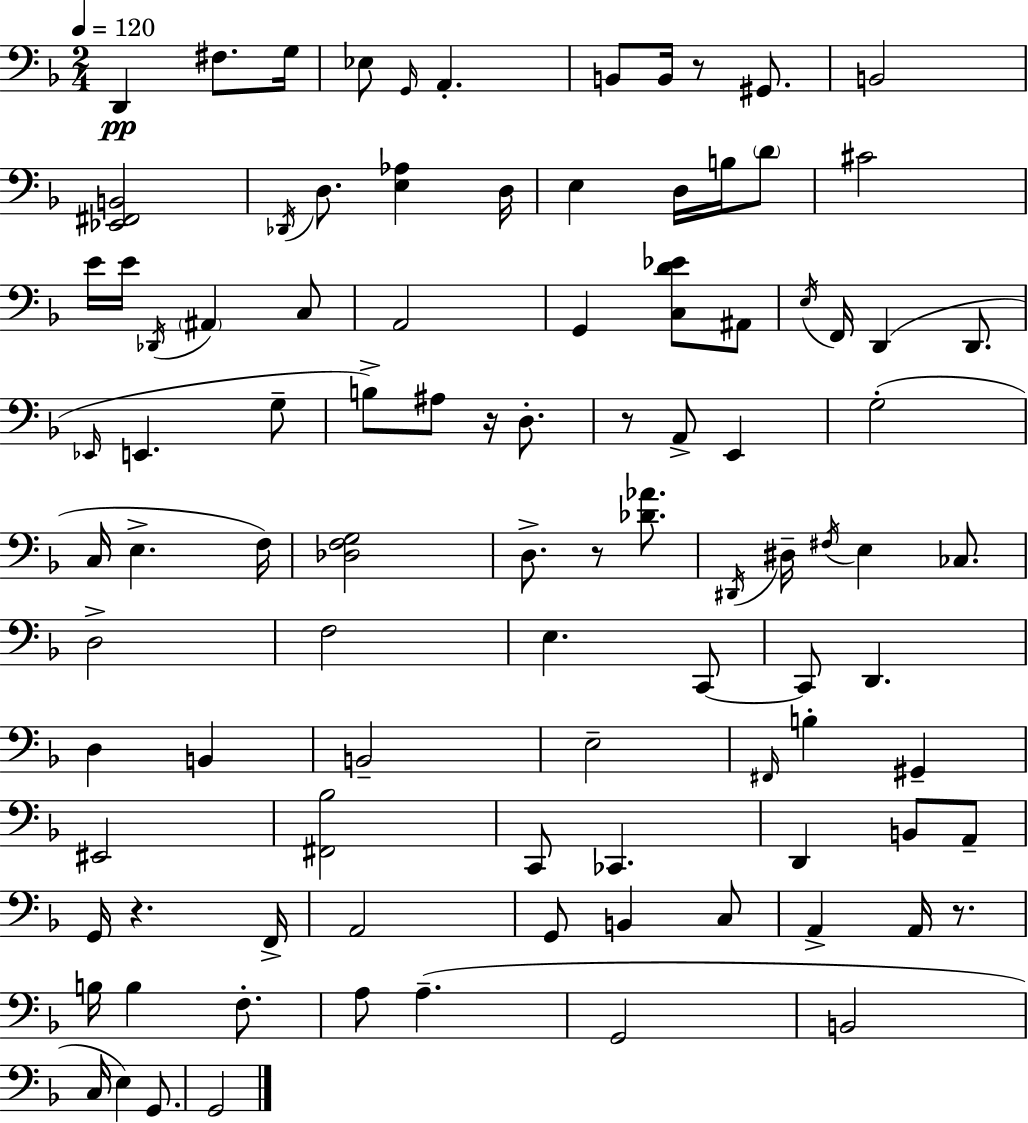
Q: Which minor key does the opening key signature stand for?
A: D minor